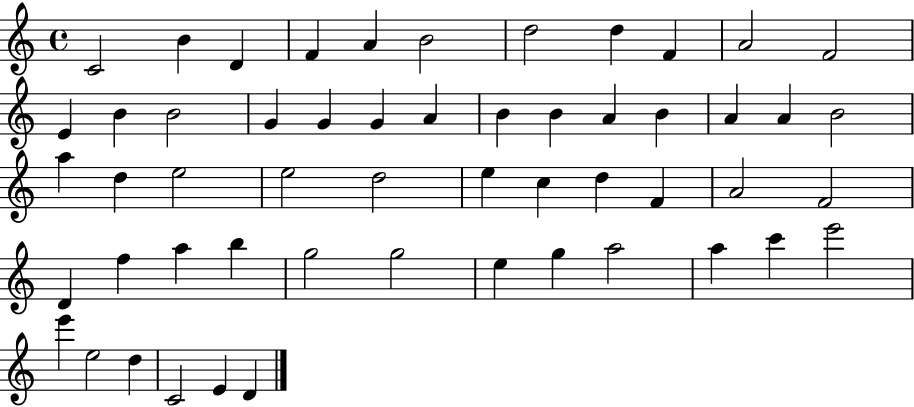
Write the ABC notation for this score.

X:1
T:
M:C
L:1/8
K:C
C4 B2 D2 | F2 A2 B4 | d4 d2 F2 | A4 F4 |
E2 B2 B4 | G2 G2 G2 A2 | B2 B2 A2 B2 | A2 A2 B4 |
a2 d2 e4 | e4 d4 | e2 c2 d2 F2 | A4 F4 |
D2 f2 a2 b2 | g4 g4 | e2 g2 a4 | a2 c'2 e'4 |
e'2 e4 d2 | C4 E2 D2 |]